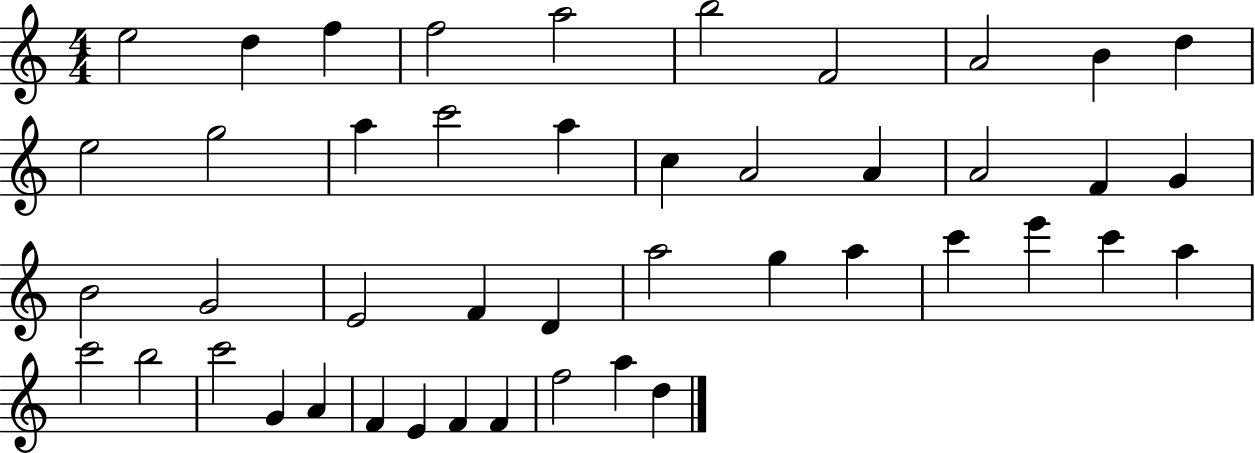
E5/h D5/q F5/q F5/h A5/h B5/h F4/h A4/h B4/q D5/q E5/h G5/h A5/q C6/h A5/q C5/q A4/h A4/q A4/h F4/q G4/q B4/h G4/h E4/h F4/q D4/q A5/h G5/q A5/q C6/q E6/q C6/q A5/q C6/h B5/h C6/h G4/q A4/q F4/q E4/q F4/q F4/q F5/h A5/q D5/q